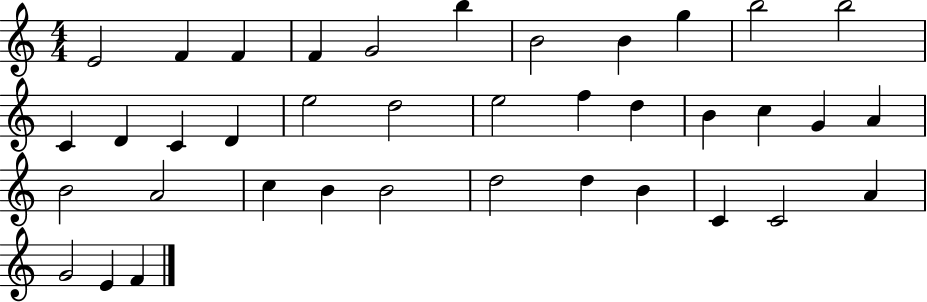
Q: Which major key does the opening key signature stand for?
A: C major